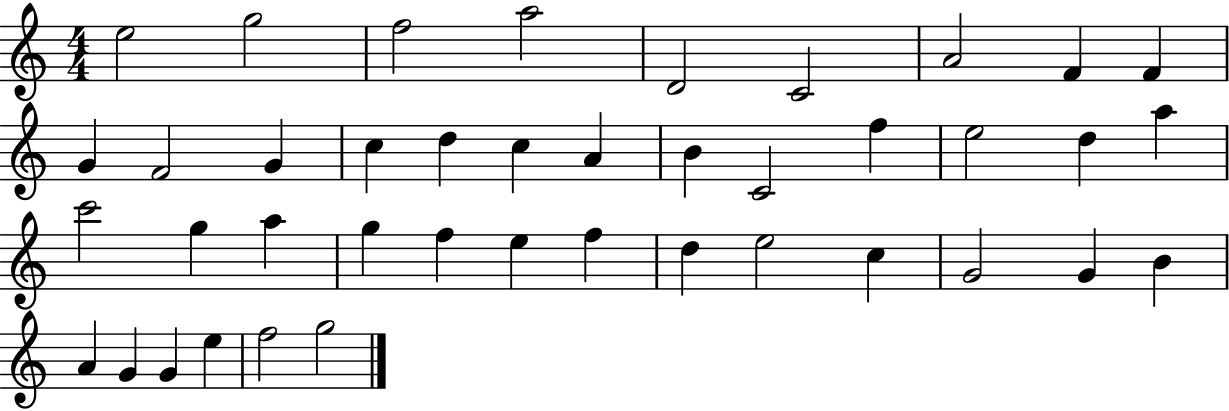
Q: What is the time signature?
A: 4/4